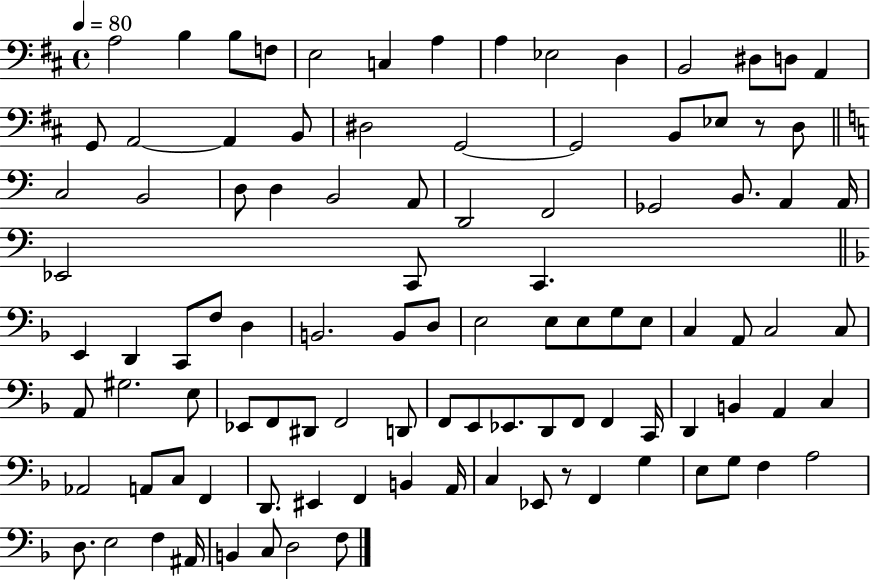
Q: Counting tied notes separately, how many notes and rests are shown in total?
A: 102